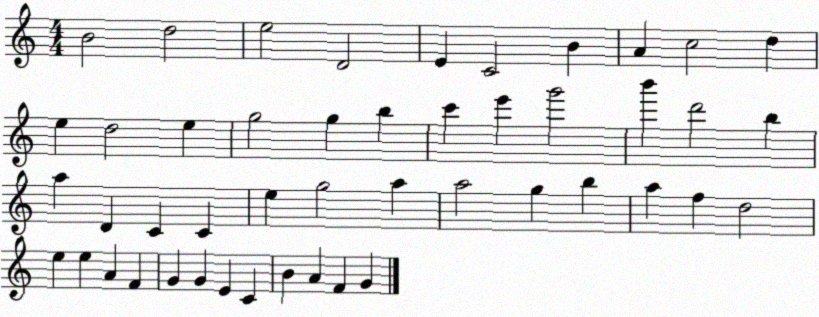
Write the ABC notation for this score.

X:1
T:
M:4/4
L:1/8
K:C
B4 d4 | e4 D4 | E2 C4 B2 | A2 c4 d2 |
e2 d4 e2 | g4 g2 b2 | c'2 e'2 g'4 | b'2 d'4 b2 |
a2 D2 C2 C2 | e2 g4 a2 | a4 g2 b2 | a2 f2 d4 |
e2 e2 A2 F2 | G2 G2 E2 C2 | B2 A2 F2 G2 |]